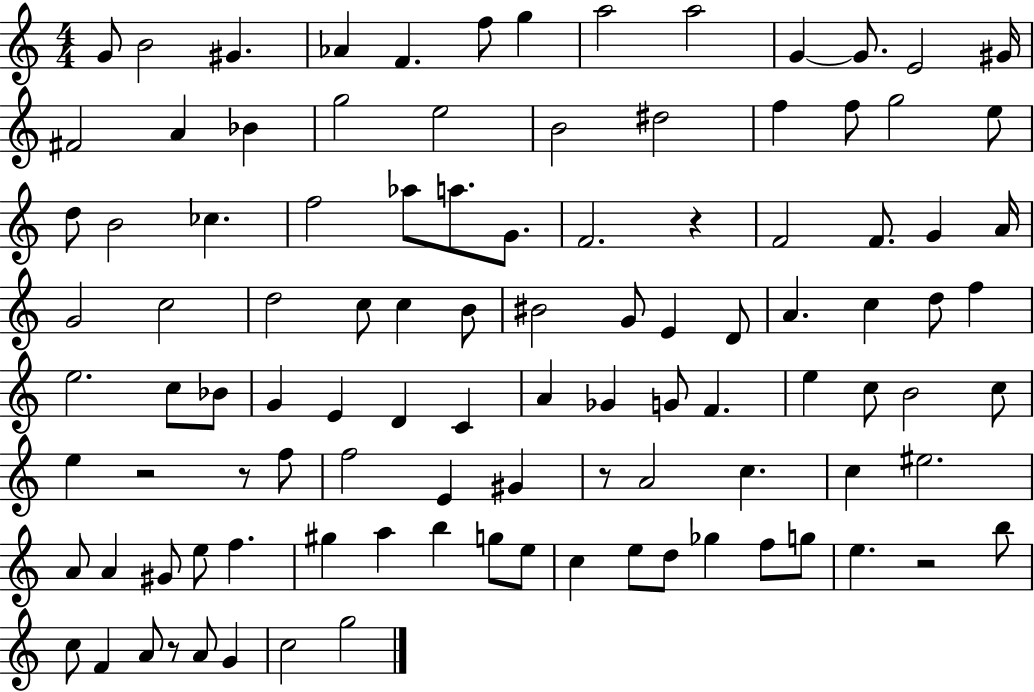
G4/e B4/h G#4/q. Ab4/q F4/q. F5/e G5/q A5/h A5/h G4/q G4/e. E4/h G#4/s F#4/h A4/q Bb4/q G5/h E5/h B4/h D#5/h F5/q F5/e G5/h E5/e D5/e B4/h Cb5/q. F5/h Ab5/e A5/e. G4/e. F4/h. R/q F4/h F4/e. G4/q A4/s G4/h C5/h D5/h C5/e C5/q B4/e B#4/h G4/e E4/q D4/e A4/q. C5/q D5/e F5/q E5/h. C5/e Bb4/e G4/q E4/q D4/q C4/q A4/q Gb4/q G4/e F4/q. E5/q C5/e B4/h C5/e E5/q R/h R/e F5/e F5/h E4/q G#4/q R/e A4/h C5/q. C5/q E#5/h. A4/e A4/q G#4/e E5/e F5/q. G#5/q A5/q B5/q G5/e E5/e C5/q E5/e D5/e Gb5/q F5/e G5/e E5/q. R/h B5/e C5/e F4/q A4/e R/e A4/e G4/q C5/h G5/h